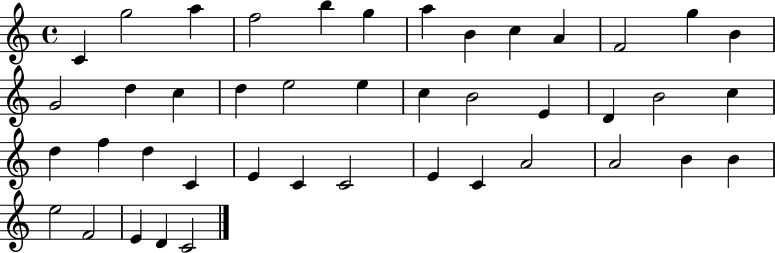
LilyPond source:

{
  \clef treble
  \time 4/4
  \defaultTimeSignature
  \key c \major
  c'4 g''2 a''4 | f''2 b''4 g''4 | a''4 b'4 c''4 a'4 | f'2 g''4 b'4 | \break g'2 d''4 c''4 | d''4 e''2 e''4 | c''4 b'2 e'4 | d'4 b'2 c''4 | \break d''4 f''4 d''4 c'4 | e'4 c'4 c'2 | e'4 c'4 a'2 | a'2 b'4 b'4 | \break e''2 f'2 | e'4 d'4 c'2 | \bar "|."
}